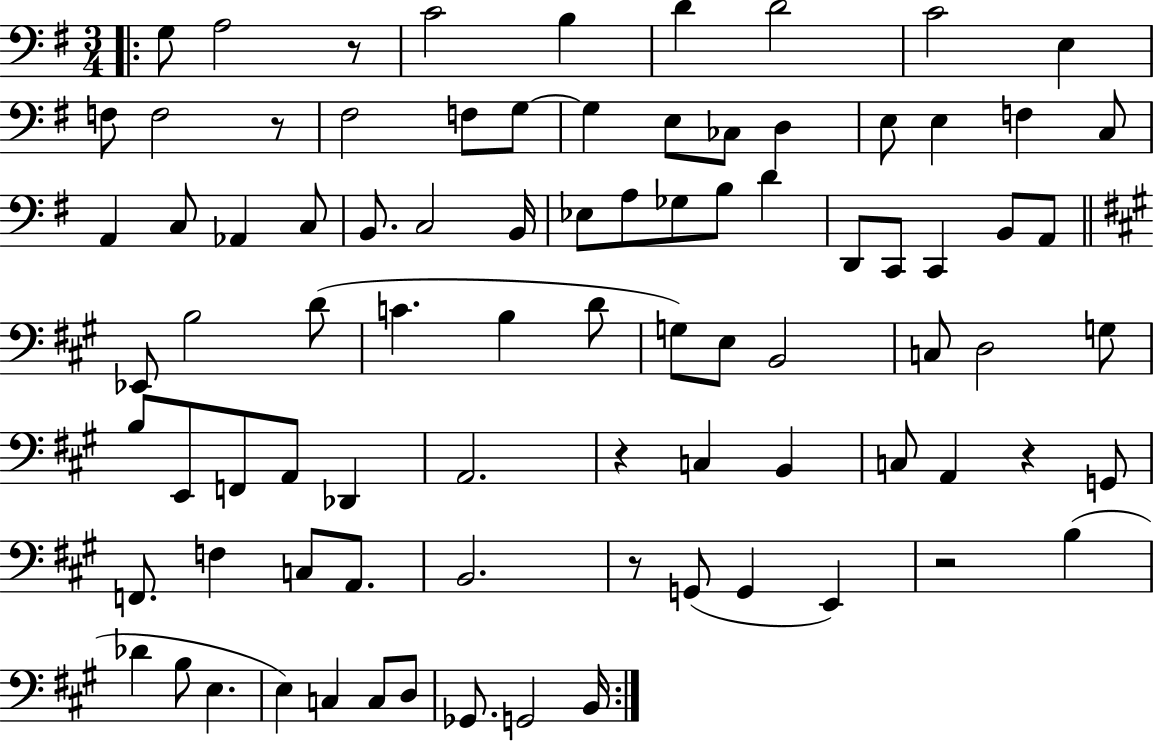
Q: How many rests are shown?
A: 6